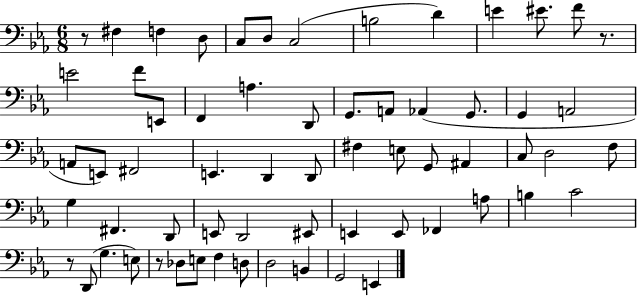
{
  \clef bass
  \numericTimeSignature
  \time 6/8
  \key ees \major
  r8 fis4 f4 d8 | c8 d8 c2( | b2 d'4) | e'4 eis'8. f'8 r8. | \break e'2 f'8 e,8 | f,4 a4. d,8 | g,8. a,8 aes,4( g,8. | g,4 a,2 | \break a,8 e,8) fis,2 | e,4. d,4 d,8 | fis4 e8 g,8 ais,4 | c8 d2 f8 | \break g4 fis,4. d,8 | e,8 d,2 eis,8 | e,4 e,8 fes,4 a8 | b4 c'2 | \break r8 d,8( g4. e8) | r8 des8 e8 f4 d8 | d2 b,4 | g,2 e,4 | \break \bar "|."
}